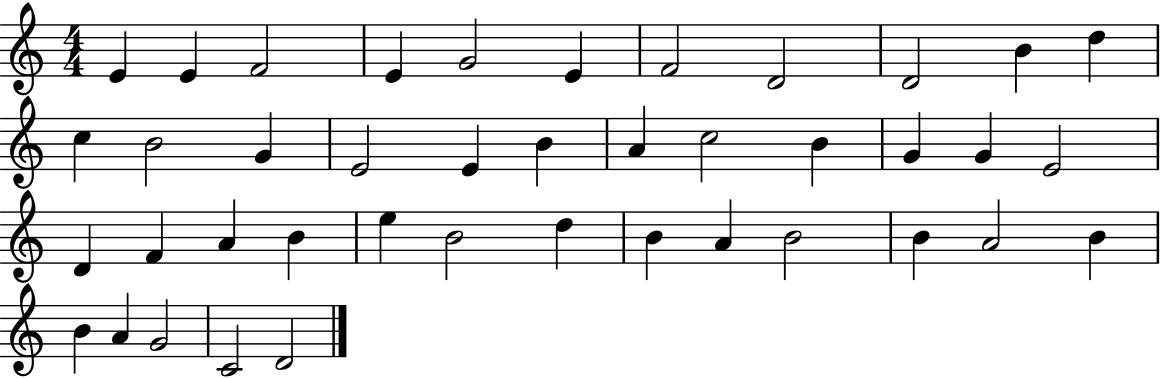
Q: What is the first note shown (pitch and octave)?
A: E4